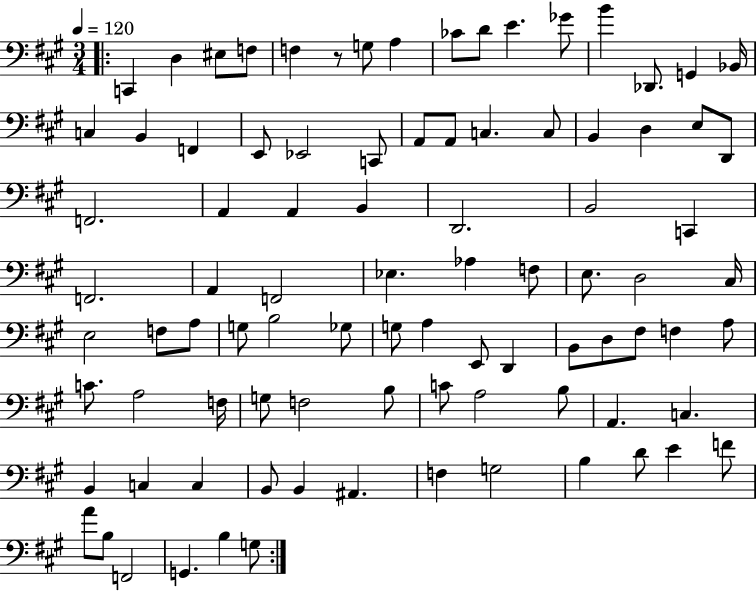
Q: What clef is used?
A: bass